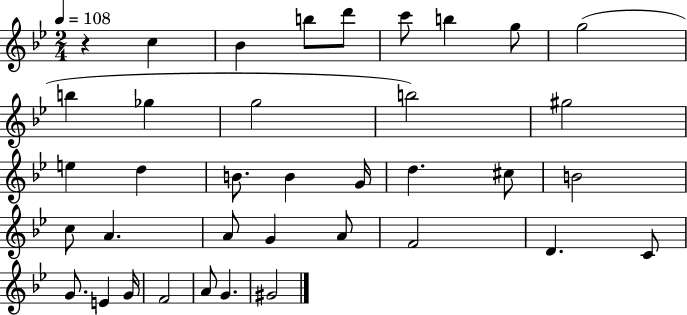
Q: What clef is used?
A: treble